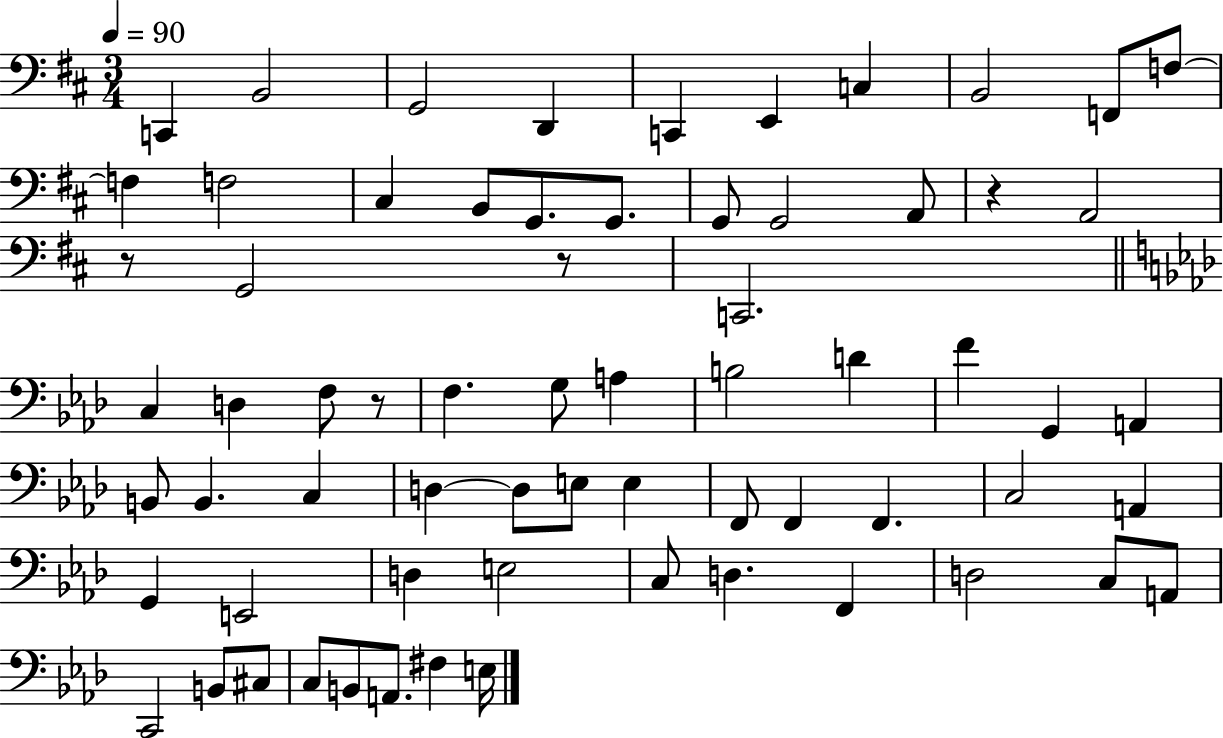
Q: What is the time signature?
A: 3/4